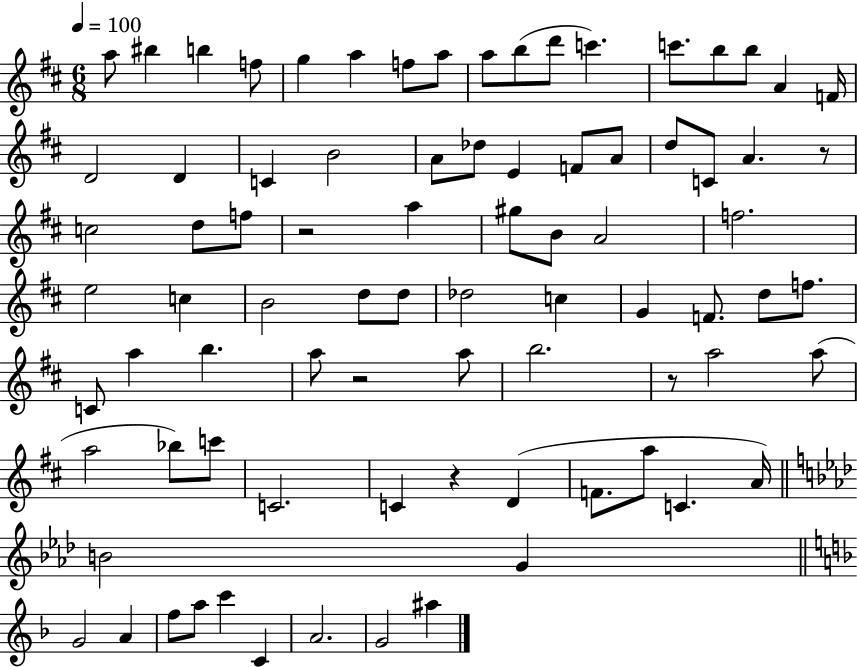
A5/e B#5/q B5/q F5/e G5/q A5/q F5/e A5/e A5/e B5/e D6/e C6/q. C6/e. B5/e B5/e A4/q F4/s D4/h D4/q C4/q B4/h A4/e Db5/e E4/q F4/e A4/e D5/e C4/e A4/q. R/e C5/h D5/e F5/e R/h A5/q G#5/e B4/e A4/h F5/h. E5/h C5/q B4/h D5/e D5/e Db5/h C5/q G4/q F4/e. D5/e F5/e. C4/e A5/q B5/q. A5/e R/h A5/e B5/h. R/e A5/h A5/e A5/h Bb5/e C6/e C4/h. C4/q R/q D4/q F4/e. A5/e C4/q. A4/s B4/h G4/q G4/h A4/q F5/e A5/e C6/q C4/q A4/h. G4/h A#5/q